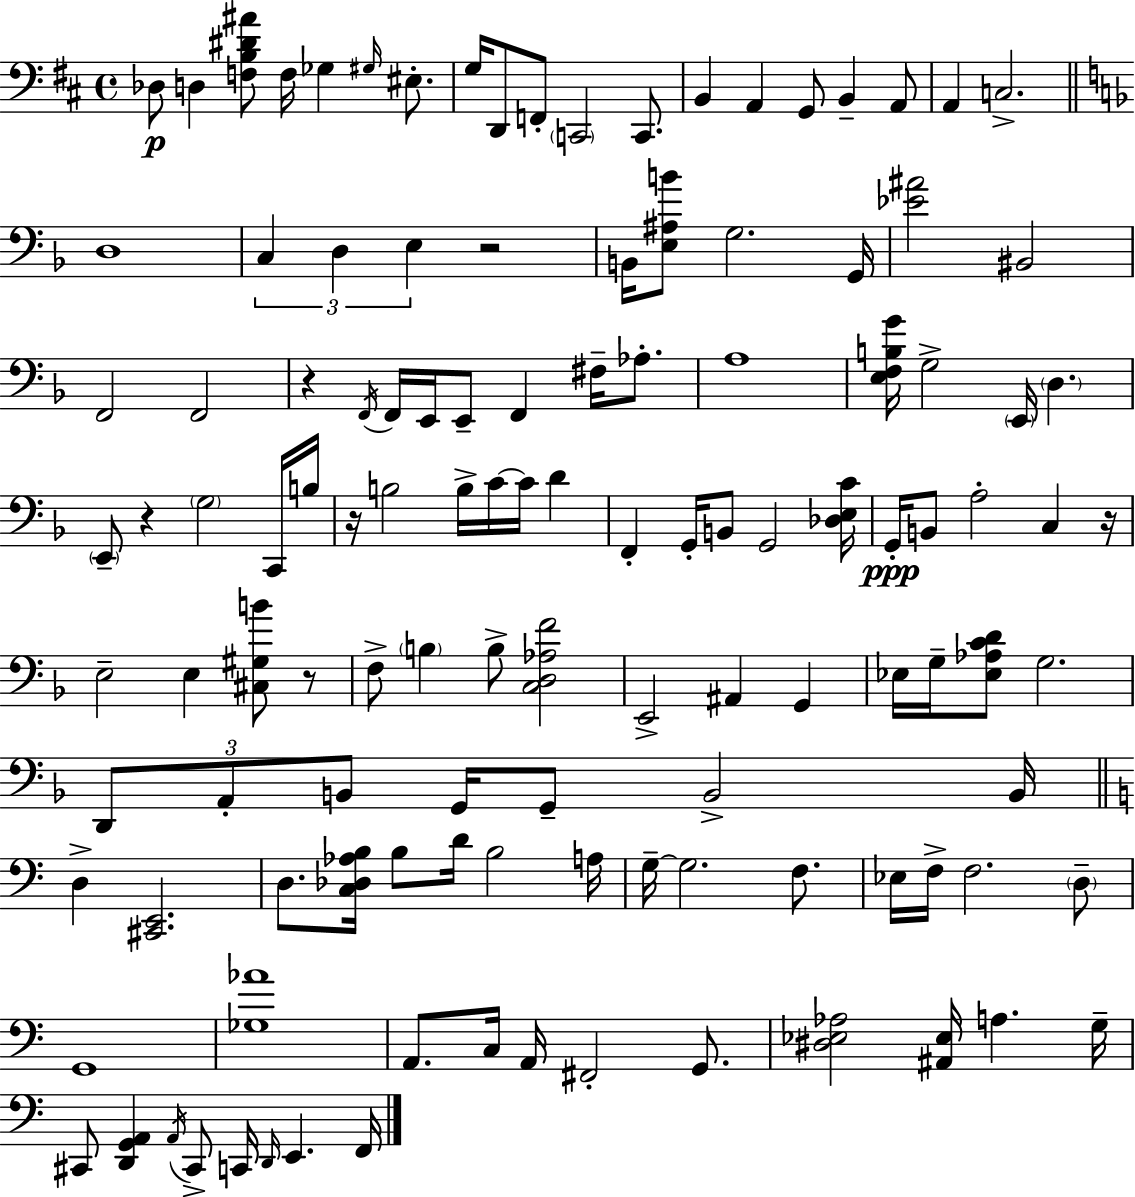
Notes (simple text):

Db3/e D3/q [F3,B3,D#4,A#4]/e F3/s Gb3/q {G#3/s} E#3/e. G3/s D2/e F2/e C2/h C2/e. B2/q A2/q G2/e B2/q A2/e A2/q C3/h. D3/w 3(C3/q D3/q E3/q) R/h B2/s [E3,A#3,B4]/e G3/h. G2/s [Eb4,A#4]/h B#2/h F2/h F2/h R/q {F2/s} F2/s E2/s E2/e F2/q F#3/s Ab3/e. A3/w [E3,F3,B3,G4]/s G3/h E2/s D3/q. E2/e R/q G3/h C2/s B3/s R/s B3/h B3/s C4/s C4/s D4/q F2/q G2/s B2/e G2/h [Db3,E3,C4]/s G2/s B2/e A3/h C3/q R/s E3/h E3/q [C#3,G#3,B4]/e R/e F3/e B3/q B3/e [C3,D3,Ab3,F4]/h E2/h A#2/q G2/q Eb3/s G3/s [Eb3,Ab3,C4,D4]/e G3/h. 3(D2/e A2/e B2/e) G2/s G2/e B2/h B2/s D3/q [C#2,E2]/h. D3/e. [C3,Db3,Ab3,B3]/s B3/e D4/s B3/h A3/s G3/s G3/h. F3/e. Eb3/s F3/s F3/h. D3/e G2/w [Gb3,Ab4]/w A2/e. C3/s A2/s F#2/h G2/e. [D#3,Eb3,Ab3]/h [A#2,Eb3]/s A3/q. G3/s C#2/e [D2,G2,A2]/q {A2/s} C#2/e C2/s {D2/s} E2/q. F2/s